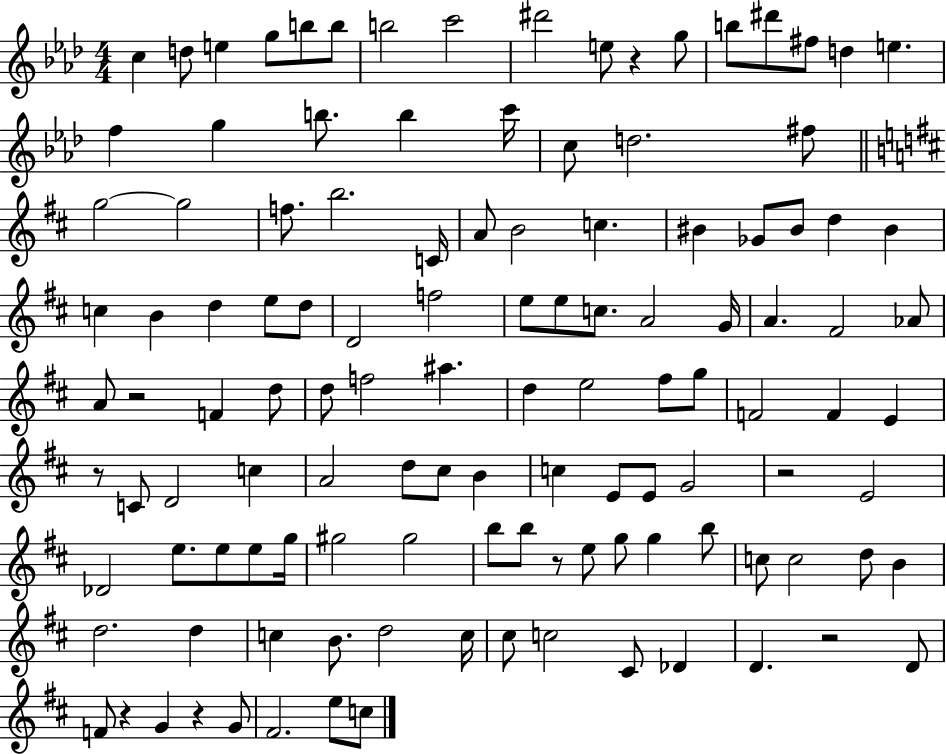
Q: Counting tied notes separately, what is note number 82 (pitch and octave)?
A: G5